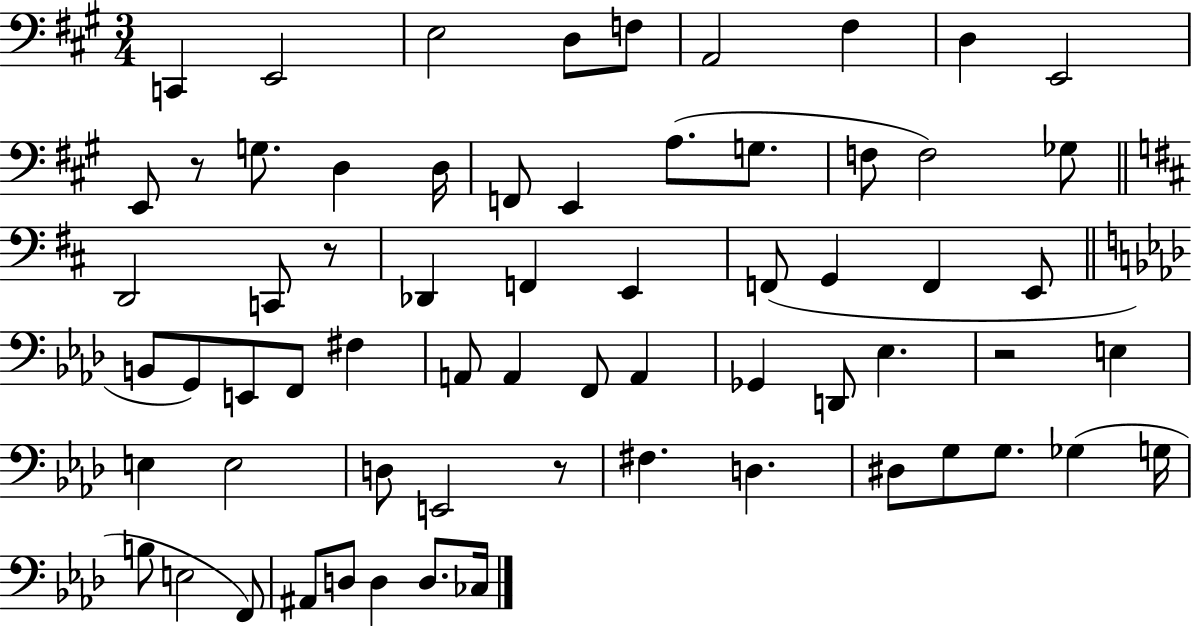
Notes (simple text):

C2/q E2/h E3/h D3/e F3/e A2/h F#3/q D3/q E2/h E2/e R/e G3/e. D3/q D3/s F2/e E2/q A3/e. G3/e. F3/e F3/h Gb3/e D2/h C2/e R/e Db2/q F2/q E2/q F2/e G2/q F2/q E2/e B2/e G2/e E2/e F2/e F#3/q A2/e A2/q F2/e A2/q Gb2/q D2/e Eb3/q. R/h E3/q E3/q E3/h D3/e E2/h R/e F#3/q. D3/q. D#3/e G3/e G3/e. Gb3/q G3/s B3/e E3/h F2/e A#2/e D3/e D3/q D3/e. Cb3/s